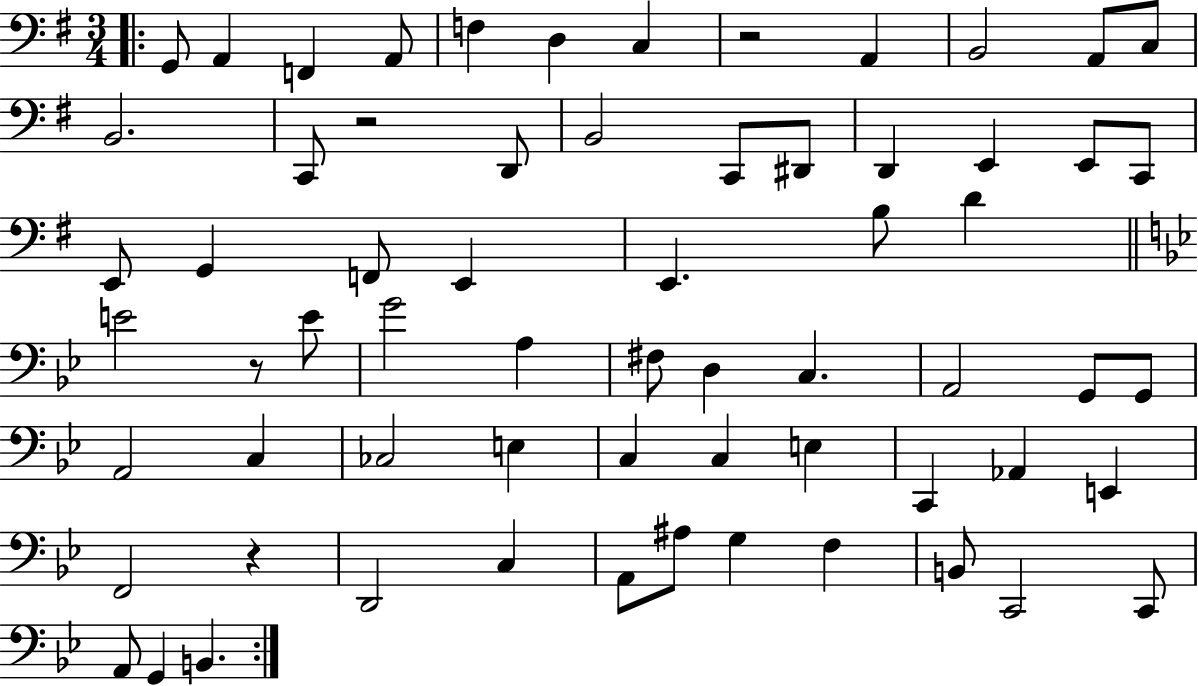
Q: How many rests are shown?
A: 4